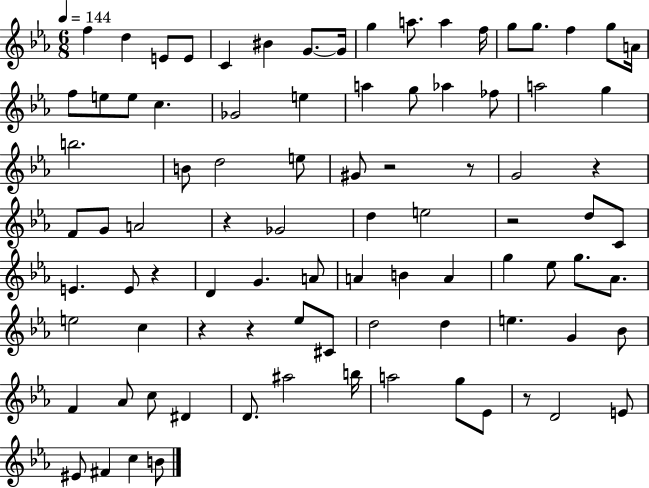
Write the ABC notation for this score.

X:1
T:
M:6/8
L:1/8
Q:1/4=144
K:Eb
f2 d2 =E =E | C2 ^B2 G3/2- G/2 | g2 =a3/2 =a2 f/2 | g g3/2 f2 g =A/2 |
f =e =e c3 | _G4 =e2 | =a2 g _a2 _f | =a4 g2 |
=b6 | =B d4 =e | ^G z4 z | G4 z2 |
F G =A4 | z2 _G4 | d2 =e4 | z4 d C |
=E3 =E z2 | D2 G3 =A | =A2 =B2 =A2 | g2 e g3/2 A3/2 |
=e4 c2 | z2 z2 e ^C | d4 d2 | =e3 G2 B |
F2 A c ^D2 | D3/2 ^a4 =b/2 | =a4 g E | z D4 =E |
^E ^F2 c2 =B |]